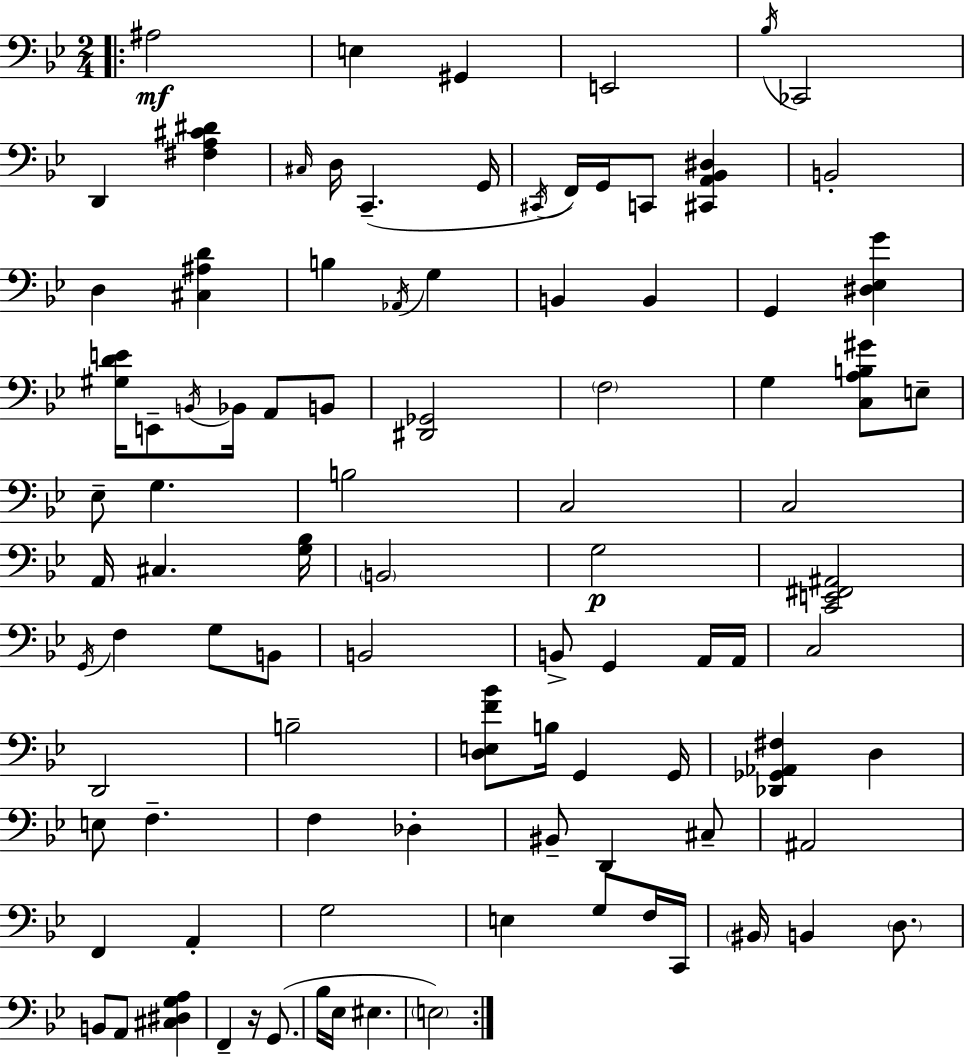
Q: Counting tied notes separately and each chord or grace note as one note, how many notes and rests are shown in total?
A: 95